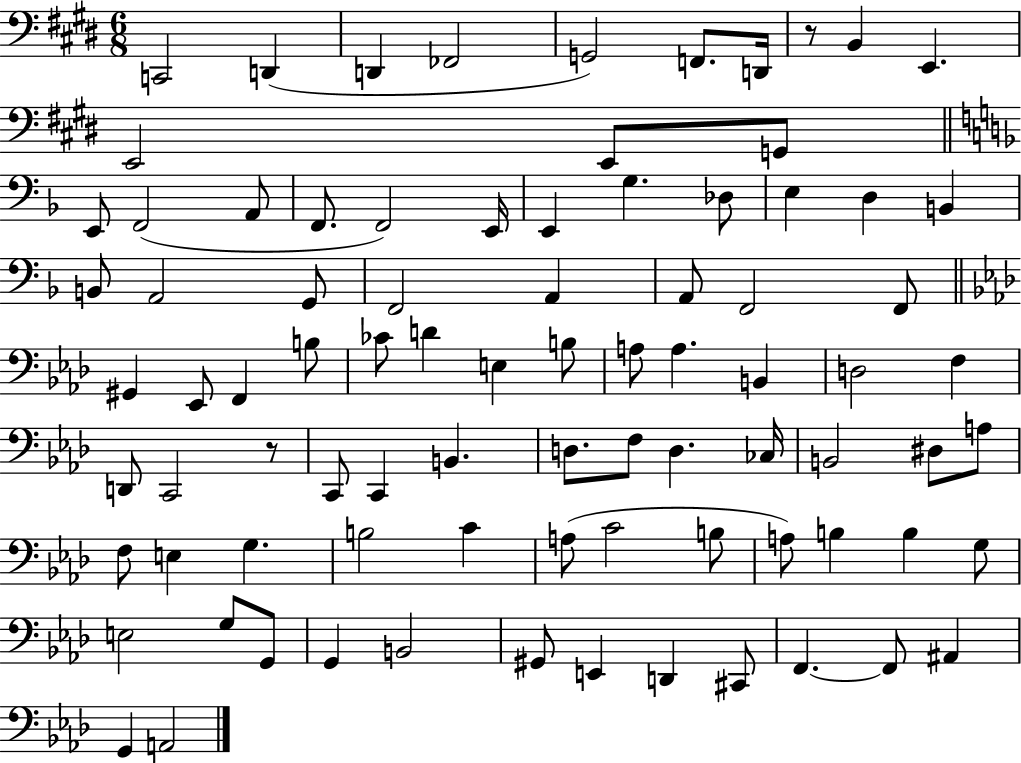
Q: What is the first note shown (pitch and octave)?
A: C2